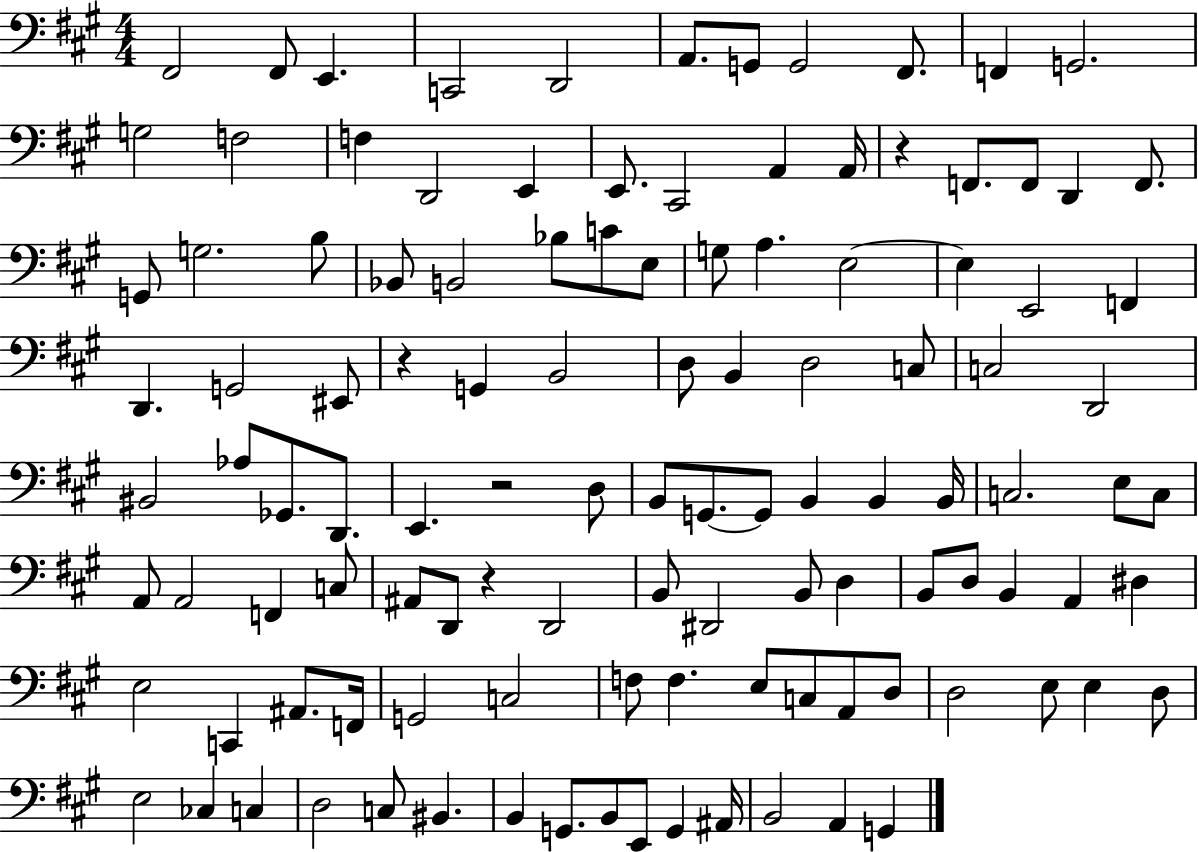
{
  \clef bass
  \numericTimeSignature
  \time 4/4
  \key a \major
  fis,2 fis,8 e,4. | c,2 d,2 | a,8. g,8 g,2 fis,8. | f,4 g,2. | \break g2 f2 | f4 d,2 e,4 | e,8. cis,2 a,4 a,16 | r4 f,8. f,8 d,4 f,8. | \break g,8 g2. b8 | bes,8 b,2 bes8 c'8 e8 | g8 a4. e2~ | e4 e,2 f,4 | \break d,4. g,2 eis,8 | r4 g,4 b,2 | d8 b,4 d2 c8 | c2 d,2 | \break bis,2 aes8 ges,8. d,8. | e,4. r2 d8 | b,8 g,8.~ g,8 b,4 b,4 b,16 | c2. e8 c8 | \break a,8 a,2 f,4 c8 | ais,8 d,8 r4 d,2 | b,8 dis,2 b,8 d4 | b,8 d8 b,4 a,4 dis4 | \break e2 c,4 ais,8. f,16 | g,2 c2 | f8 f4. e8 c8 a,8 d8 | d2 e8 e4 d8 | \break e2 ces4 c4 | d2 c8 bis,4. | b,4 g,8. b,8 e,8 g,4 ais,16 | b,2 a,4 g,4 | \break \bar "|."
}